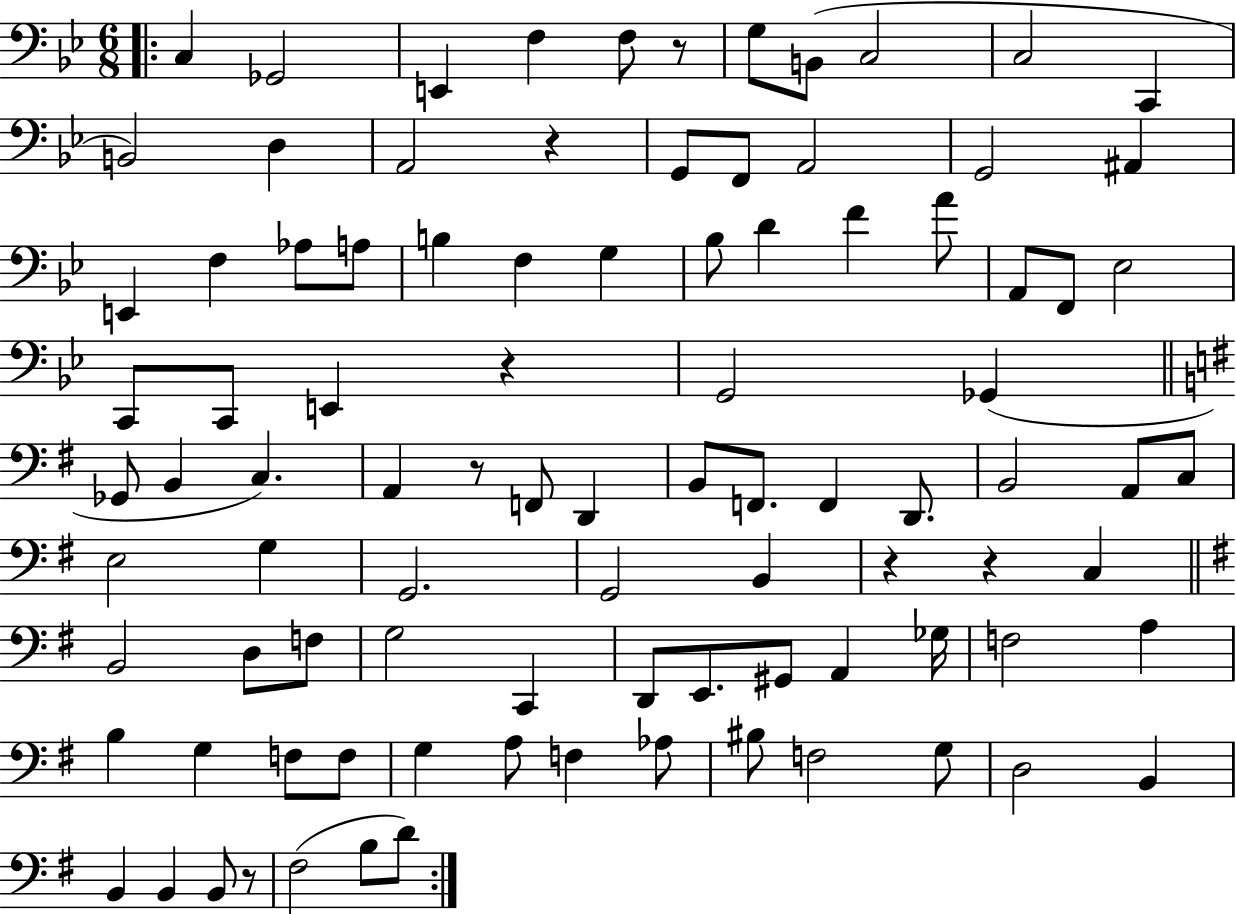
C3/q Gb2/h E2/q F3/q F3/e R/e G3/e B2/e C3/h C3/h C2/q B2/h D3/q A2/h R/q G2/e F2/e A2/h G2/h A#2/q E2/q F3/q Ab3/e A3/e B3/q F3/q G3/q Bb3/e D4/q F4/q A4/e A2/e F2/e Eb3/h C2/e C2/e E2/q R/q G2/h Gb2/q Gb2/e B2/q C3/q. A2/q R/e F2/e D2/q B2/e F2/e. F2/q D2/e. B2/h A2/e C3/e E3/h G3/q G2/h. G2/h B2/q R/q R/q C3/q B2/h D3/e F3/e G3/h C2/q D2/e E2/e. G#2/e A2/q Gb3/s F3/h A3/q B3/q G3/q F3/e F3/e G3/q A3/e F3/q Ab3/e B#3/e F3/h G3/e D3/h B2/q B2/q B2/q B2/e R/e F#3/h B3/e D4/e